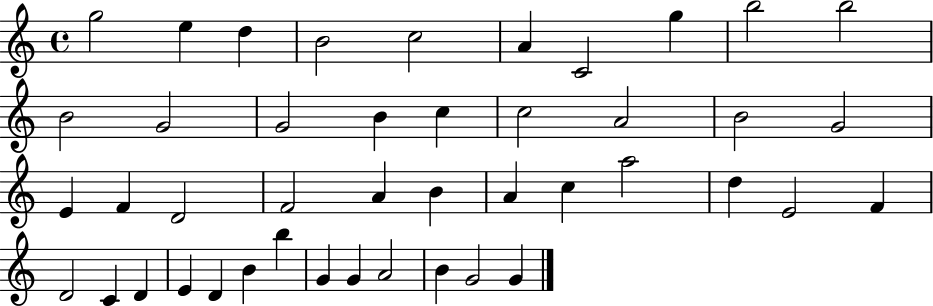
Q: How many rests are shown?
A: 0